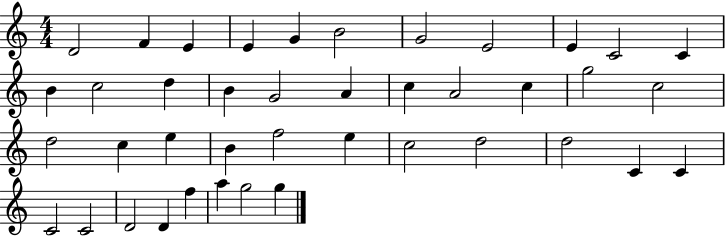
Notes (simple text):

D4/h F4/q E4/q E4/q G4/q B4/h G4/h E4/h E4/q C4/h C4/q B4/q C5/h D5/q B4/q G4/h A4/q C5/q A4/h C5/q G5/h C5/h D5/h C5/q E5/q B4/q F5/h E5/q C5/h D5/h D5/h C4/q C4/q C4/h C4/h D4/h D4/q F5/q A5/q G5/h G5/q